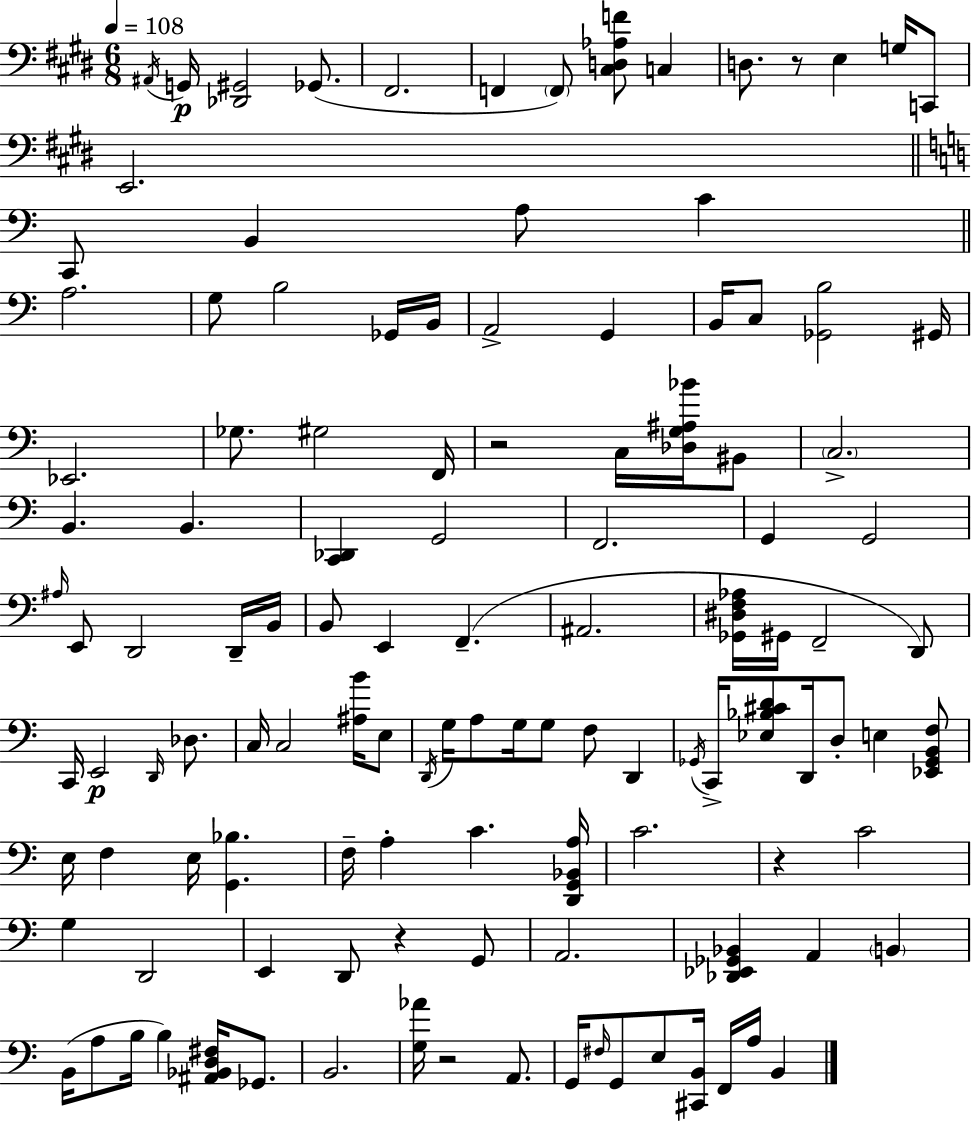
{A#2/s} G2/s [Db2,G#2]/h Gb2/e. F#2/h. F2/q F2/e [C#3,D3,Ab3,F4]/e C3/q D3/e. R/e E3/q G3/s C2/e E2/h. C2/e B2/q A3/e C4/q A3/h. G3/e B3/h Gb2/s B2/s A2/h G2/q B2/s C3/e [Gb2,B3]/h G#2/s Eb2/h. Gb3/e. G#3/h F2/s R/h C3/s [Db3,G3,A#3,Bb4]/s B#2/e C3/h. B2/q. B2/q. [C2,Db2]/q G2/h F2/h. G2/q G2/h {A#3/s} E2/e D2/h D2/s B2/s B2/e E2/q F2/q. A#2/h. [Gb2,D#3,F3,Ab3]/s G#2/s F2/h D2/e C2/s E2/h {D2/s} Db3/e. C3/s C3/h [A#3,B4]/s E3/e {D2/s} G3/s A3/e G3/s G3/e F3/e D2/q {Gb2/s} C2/s [Eb3,Bb3,C#4,D4]/e D2/s D3/e E3/q [Eb2,Gb2,B2,F3]/e E3/s F3/q E3/s [G2,Bb3]/q. F3/s A3/q C4/q. [D2,G2,Bb2,A3]/s C4/h. R/q C4/h G3/q D2/h E2/q D2/e R/q G2/e A2/h. [Db2,Eb2,Gb2,Bb2]/q A2/q B2/q B2/s A3/e B3/s B3/q [A#2,Bb2,D3,F#3]/s Gb2/e. B2/h. [G3,Ab4]/s R/h A2/e. G2/s {F#3/s} G2/e E3/e [C#2,B2]/s F2/s A3/s B2/q